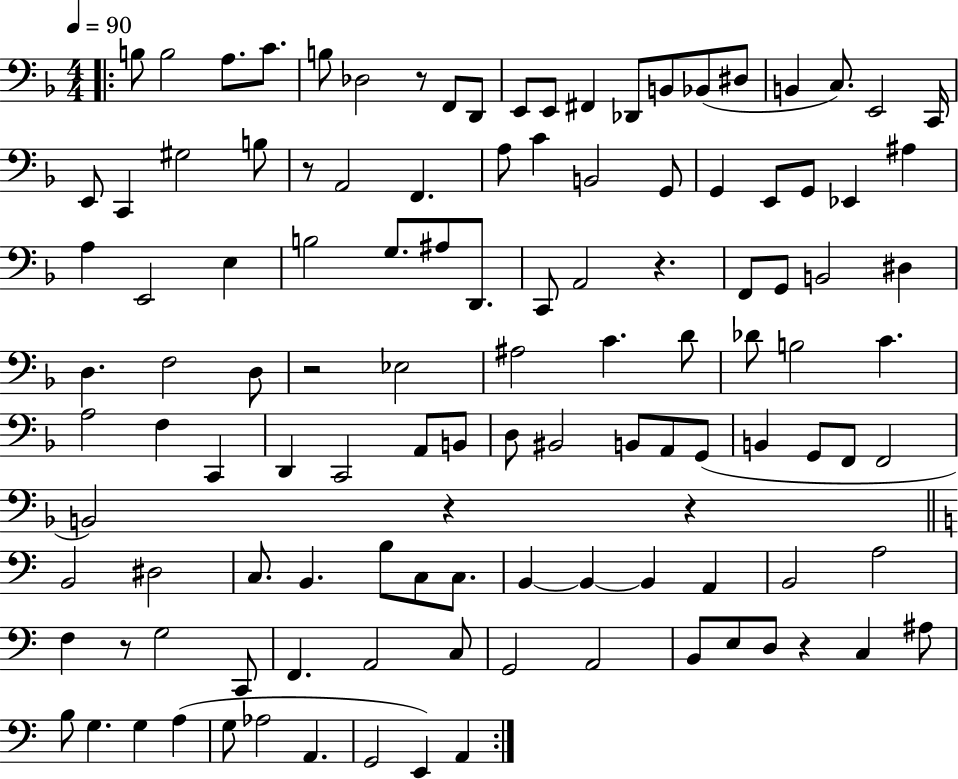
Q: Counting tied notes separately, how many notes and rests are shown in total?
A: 118